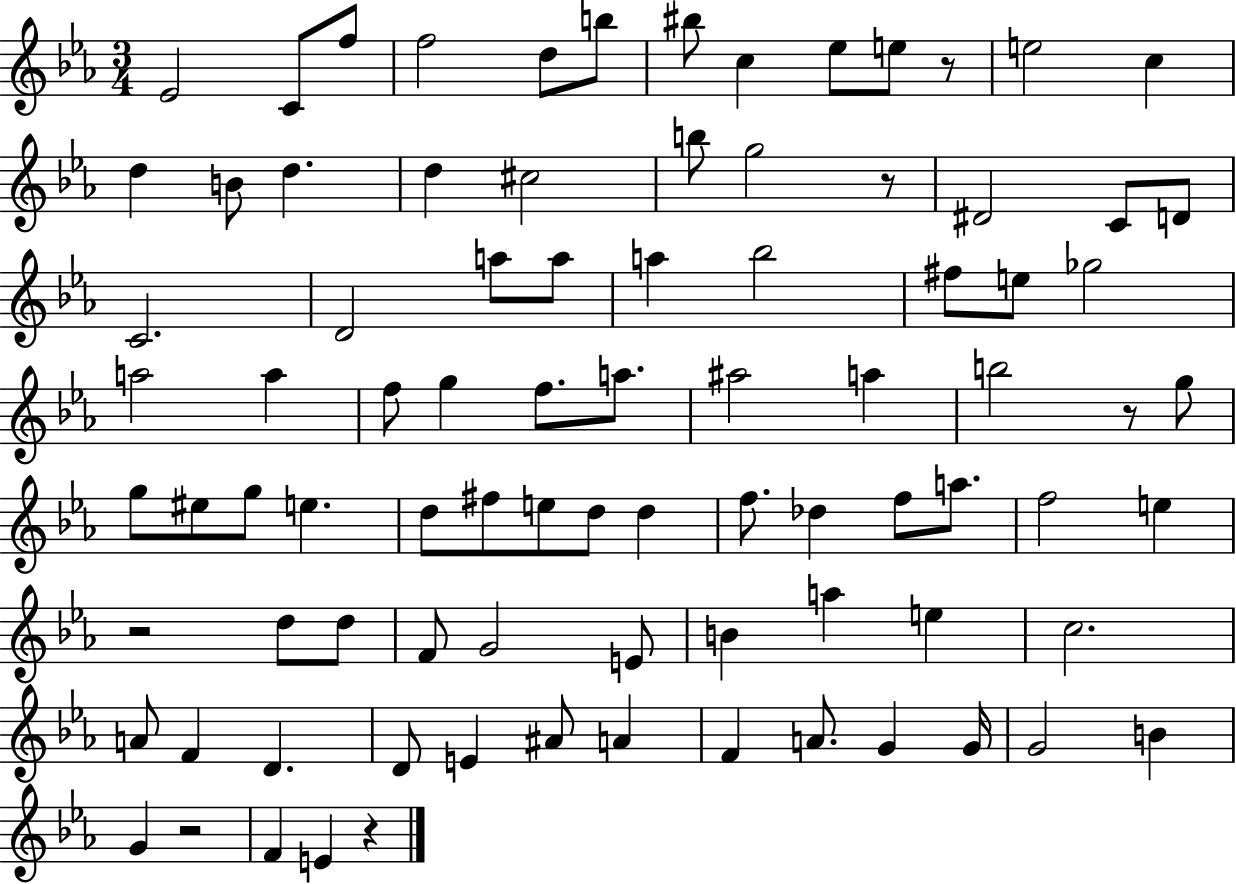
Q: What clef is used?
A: treble